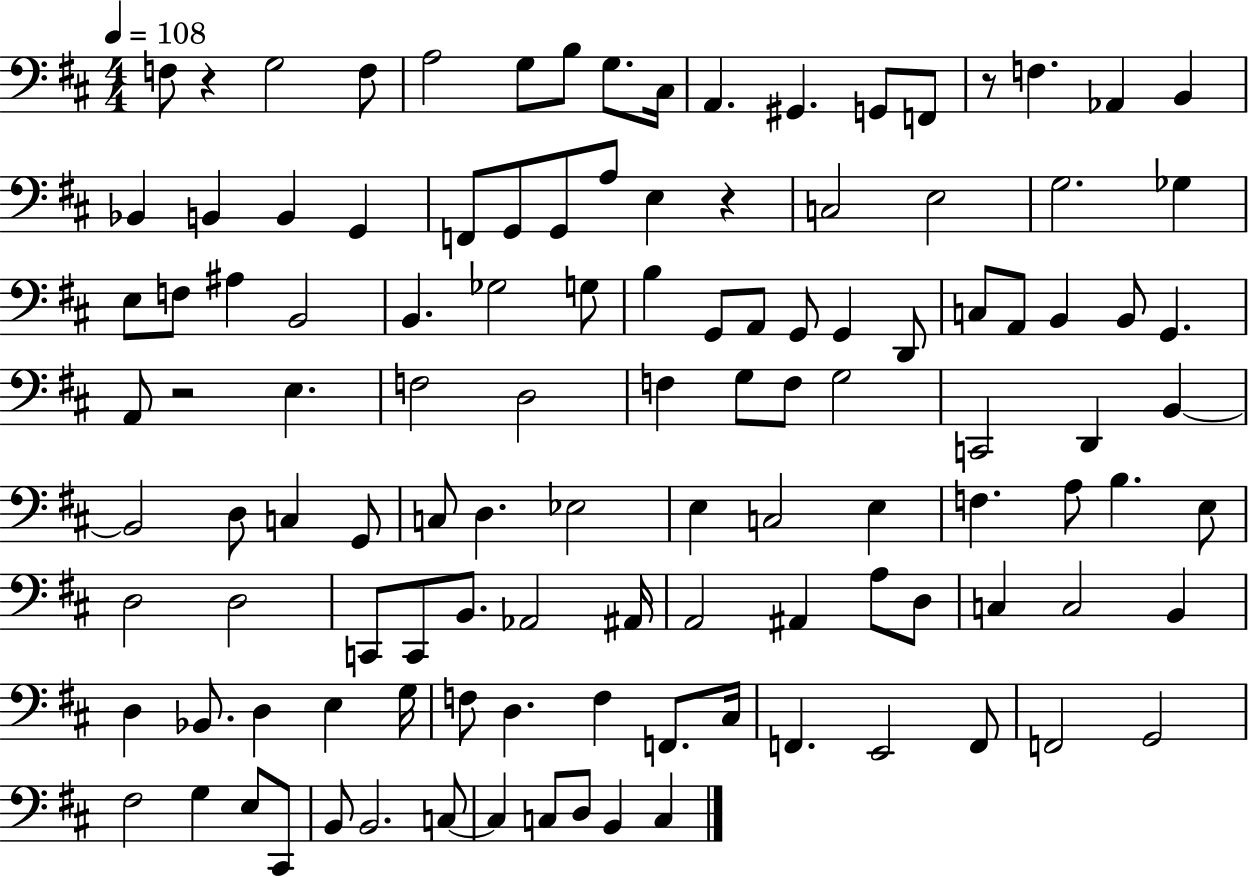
F3/e R/q G3/h F3/e A3/h G3/e B3/e G3/e. C#3/s A2/q. G#2/q. G2/e F2/e R/e F3/q. Ab2/q B2/q Bb2/q B2/q B2/q G2/q F2/e G2/e G2/e A3/e E3/q R/q C3/h E3/h G3/h. Gb3/q E3/e F3/e A#3/q B2/h B2/q. Gb3/h G3/e B3/q G2/e A2/e G2/e G2/q D2/e C3/e A2/e B2/q B2/e G2/q. A2/e R/h E3/q. F3/h D3/h F3/q G3/e F3/e G3/h C2/h D2/q B2/q B2/h D3/e C3/q G2/e C3/e D3/q. Eb3/h E3/q C3/h E3/q F3/q. A3/e B3/q. E3/e D3/h D3/h C2/e C2/e B2/e. Ab2/h A#2/s A2/h A#2/q A3/e D3/e C3/q C3/h B2/q D3/q Bb2/e. D3/q E3/q G3/s F3/e D3/q. F3/q F2/e. C#3/s F2/q. E2/h F2/e F2/h G2/h F#3/h G3/q E3/e C#2/e B2/e B2/h. C3/e C3/q C3/e D3/e B2/q C3/q